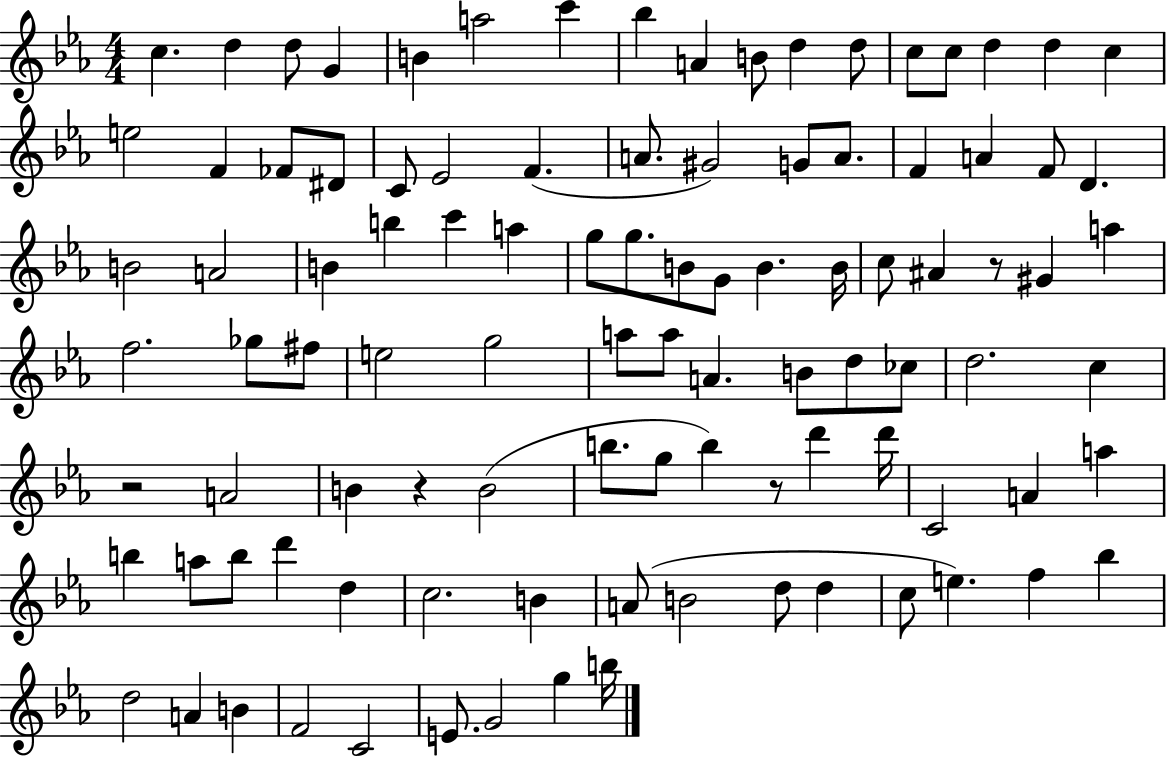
{
  \clef treble
  \numericTimeSignature
  \time 4/4
  \key ees \major
  c''4. d''4 d''8 g'4 | b'4 a''2 c'''4 | bes''4 a'4 b'8 d''4 d''8 | c''8 c''8 d''4 d''4 c''4 | \break e''2 f'4 fes'8 dis'8 | c'8 ees'2 f'4.( | a'8. gis'2) g'8 a'8. | f'4 a'4 f'8 d'4. | \break b'2 a'2 | b'4 b''4 c'''4 a''4 | g''8 g''8. b'8 g'8 b'4. b'16 | c''8 ais'4 r8 gis'4 a''4 | \break f''2. ges''8 fis''8 | e''2 g''2 | a''8 a''8 a'4. b'8 d''8 ces''8 | d''2. c''4 | \break r2 a'2 | b'4 r4 b'2( | b''8. g''8 b''4) r8 d'''4 d'''16 | c'2 a'4 a''4 | \break b''4 a''8 b''8 d'''4 d''4 | c''2. b'4 | a'8( b'2 d''8 d''4 | c''8 e''4.) f''4 bes''4 | \break d''2 a'4 b'4 | f'2 c'2 | e'8. g'2 g''4 b''16 | \bar "|."
}